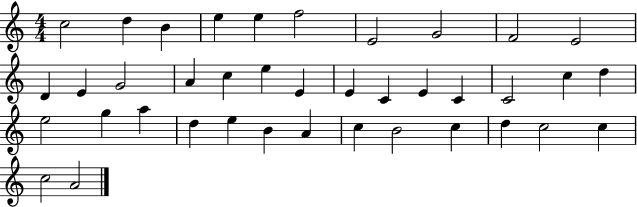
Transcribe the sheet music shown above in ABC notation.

X:1
T:
M:4/4
L:1/8
K:C
c4 d2 B2 | e2 e2 f4 | E4 G4 | F4 E4 |
D2 E2 G4 | A2 c2 e2 E2 | E2 C2 E2 C2 | C4 c2 d2 |
e4 g2 a2 | d2 e2 B2 A2 | c2 B4 c2 | d2 c4 c2 |
c4 A4 |]